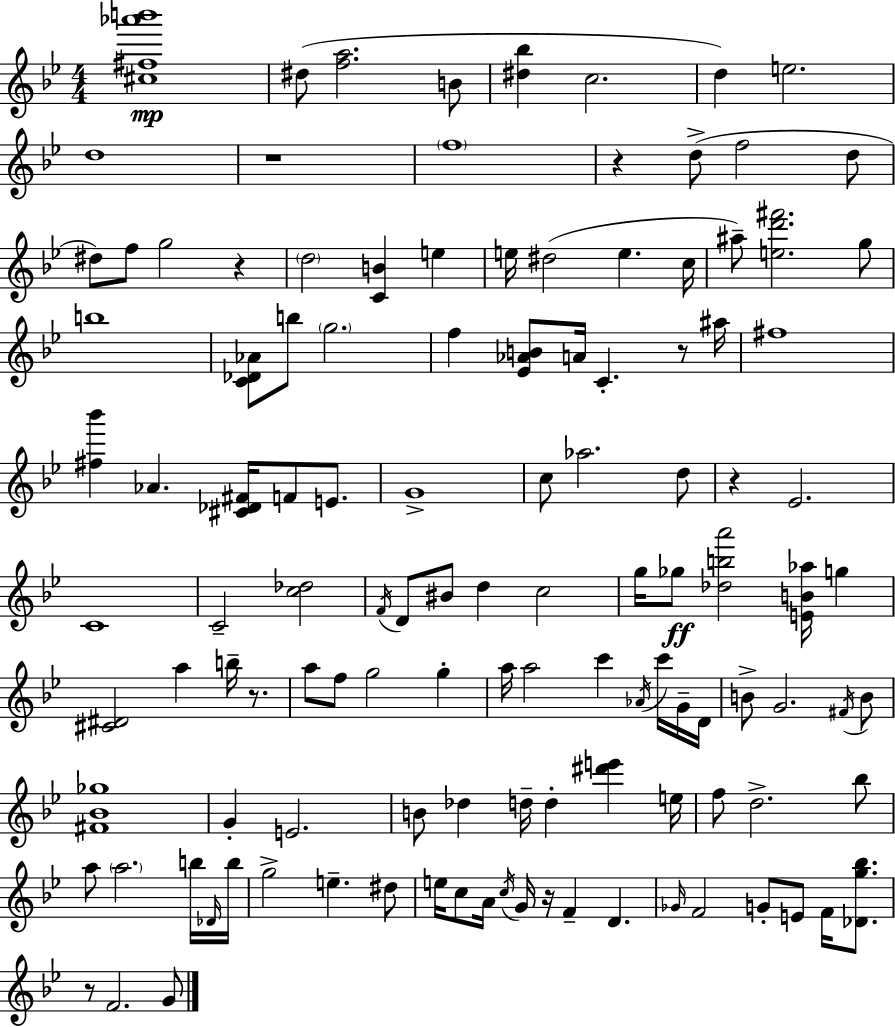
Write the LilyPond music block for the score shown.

{
  \clef treble
  \numericTimeSignature
  \time 4/4
  \key bes \major
  <cis'' fis'' aes''' b'''>1\mp | dis''8( <f'' a''>2. b'8 | <dis'' bes''>4 c''2. | d''4) e''2. | \break d''1 | r1 | \parenthesize f''1 | r4 d''8->( f''2 d''8 | \break dis''8) f''8 g''2 r4 | \parenthesize d''2 <c' b'>4 e''4 | e''16 dis''2( e''4. c''16 | ais''8--) <e'' d''' fis'''>2. g''8 | \break b''1 | <c' des' aes'>8 b''8 \parenthesize g''2. | f''4 <ees' aes' b'>8 a'16 c'4.-. r8 ais''16 | fis''1 | \break <fis'' bes'''>4 aes'4. <cis' des' fis'>16 f'8 e'8. | g'1-> | c''8 aes''2. d''8 | r4 ees'2. | \break c'1 | c'2-- <c'' des''>2 | \acciaccatura { f'16 } d'8 bis'8 d''4 c''2 | g''16 ges''8\ff <des'' b'' a'''>2 <e' b' aes''>16 g''4 | \break <cis' dis'>2 a''4 b''16-- r8. | a''8 f''8 g''2 g''4-. | a''16 a''2 c'''4 \acciaccatura { aes'16 } c'''16 g'16-- d'16 | b'8-> g'2. \acciaccatura { fis'16 } b'8 | \break <fis' bes' ges''>1 | g'4-. e'2. | b'8 des''4 d''16-- d''4-. <dis''' e'''>4 e''16 | f''8 d''2.-> bes''8 | \break a''8 \parenthesize a''2. b''16 \grace { des'16 } b''16 | g''2-> e''4.-- dis''8 | e''16 c''8 a'16 \acciaccatura { c''16 } g'16 r16 f'4-- d'4. | \grace { ges'16 } f'2 g'8-. e'8 f'16 <des' g'' bes''>8. | \break r8 f'2. g'8 | \bar "|."
}